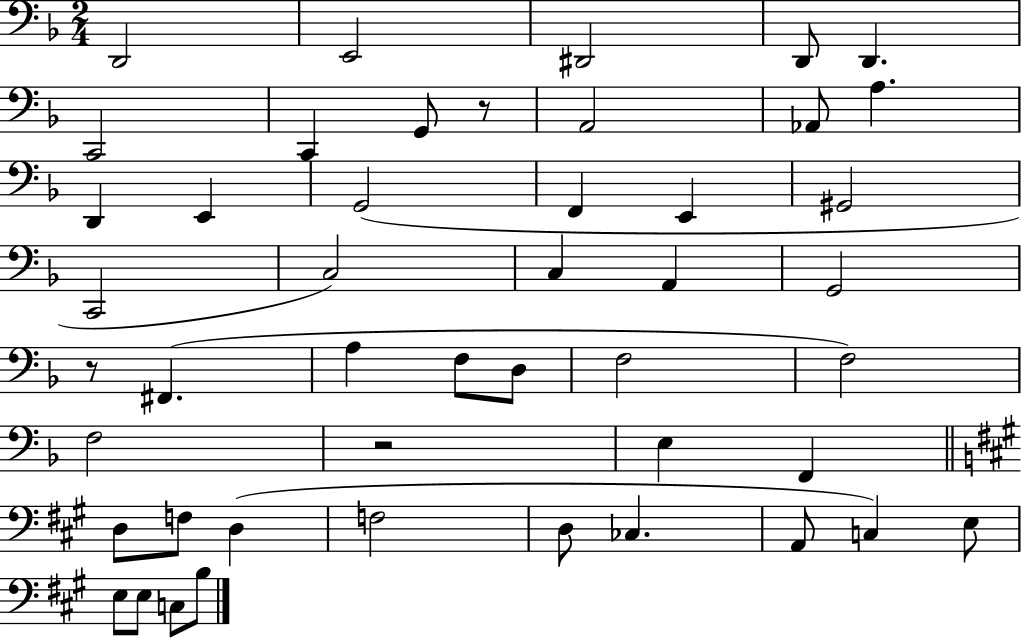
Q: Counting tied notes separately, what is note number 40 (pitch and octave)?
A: E3